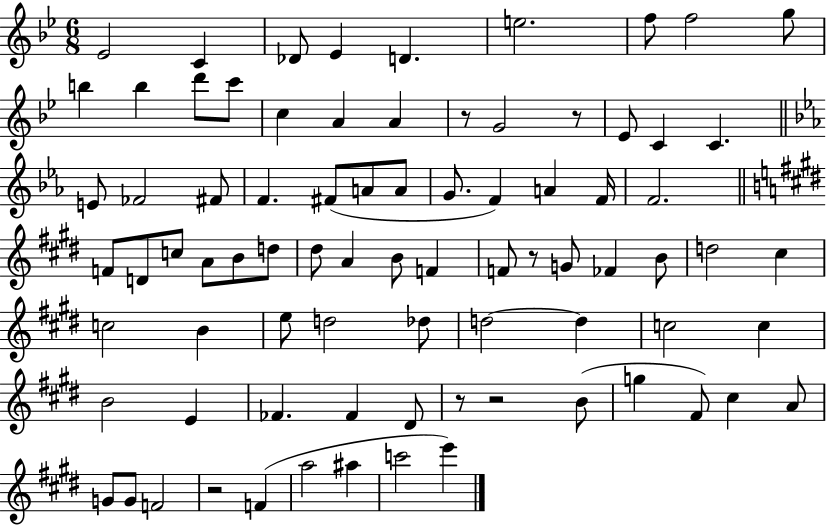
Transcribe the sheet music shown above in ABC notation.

X:1
T:
M:6/8
L:1/8
K:Bb
E4 C2 | _D E2 =D3 | =e6 | f f4 g |
=b2 =b2 d' c' | c2 A2 A2 | z G4 z | E C2 C3 ||
K:Eb
=E _F4 ^F | F3 (^F =A =A | G3/2 F2) =A2 F/2 | F6 ||
K:E
=F =D =c A B =d | d A2 B =F2 | =F z =G _F2 B | =d4 c2 |
=c4 B2 | e =d4 _d | =d4- =d2 | =c4 =c2 |
B4 E2 | _F3 _F2 D | z z4 (B | =g2 F) c2 A |
=G =G =F4 | z4 (=F2 | a4 ^a2 | =c'4 e'2) |]